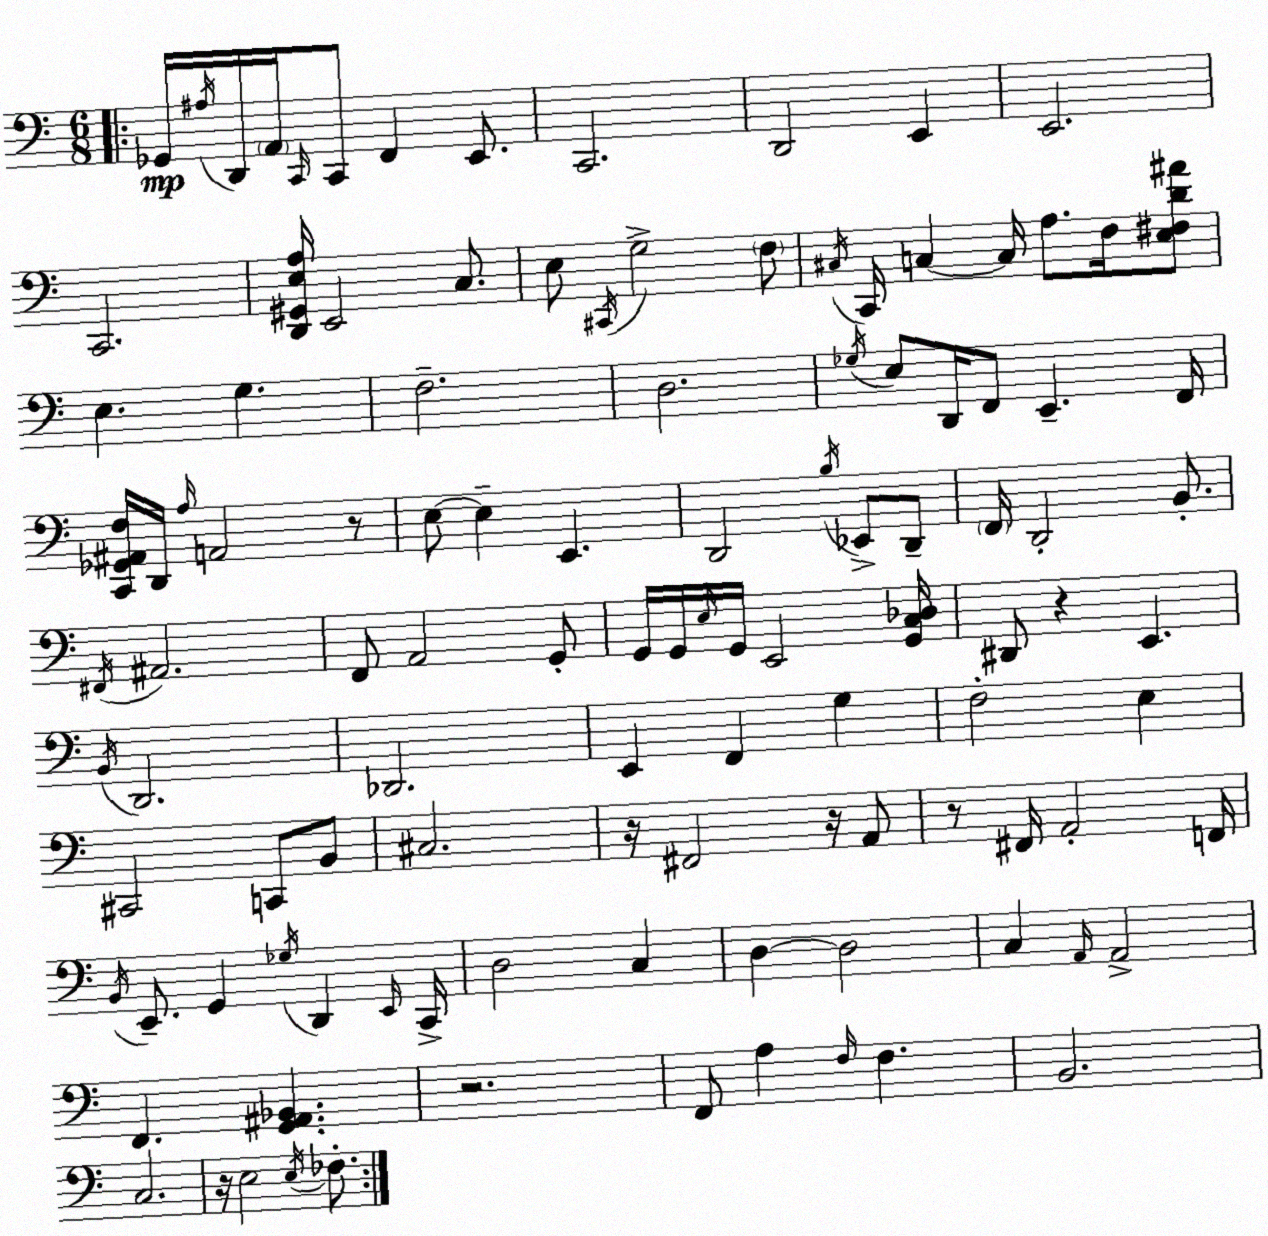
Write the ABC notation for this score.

X:1
T:
M:6/8
L:1/8
K:C clef=bass
|: !mp!_G,,/2 {/^A,/2} D,,/2 =A,,/2 {C,,/2} C,, F,,2 E,,3/2 | C,,6 | D,,4 E,,2 | E,,6 |
C,,6 | [D,,^G,,E,A,]/2 E,,4 C,3/2 | E, {/^C,,/2} !accent!G,4 F, | {/^C,/2} =C,,/2 =C,2- =C,/2 A,3/2 F,/2 [E,^F,D^A] |
E,3 G,3 | !tenuto!F,6 | D,6 | {/_G,/2} E, D,,/2 F,, !tenuto!E,,3 F,,/2 |
[C,,_G,,^A,,F,]/2 D,,/2 {=A,/2} =A,,4 z | E,- !tenuto!E,2 E,,3 | D,,4 {/B,/2} !accent!_E,, !tenuto!D,, | F,,/2 .D,,4 .B,,3/2 |
{/^F,,/2} ^A,,6 | F,, A,,4 .G,, | G,,/2 G,,/2 {E,/2} G,,/2 E,,4 [G,,C,_D,]/2 | ^D,, z2 E,,3 |
{/B,,/2} D,,6 | _D,,6 | E,,2 F,,2 G,2 | .F,4 E,2 |
^C,,4 =C,, B,, | ^C,6 | z/2 ^F,,4 z/2 A,, | z ^F,,/2 .A,,4 =F,,/2 |
{/B,,/2} !tenuto!E,,3/2 G,,2 {/_G,/2} D,,2 {E,,/2} !accent!C,,/2 | D,4 C,2 | D,2- D,4 | C,2 {A,,/2} !accent!A,,4 |
F,,3 [G,,^A,,_B,,]3 | z6 | F,, A,2 {F,/2} F,3 | B,,6 |
C,6 | z/2 E,4 {/E,/2} ._F,3/2 :|